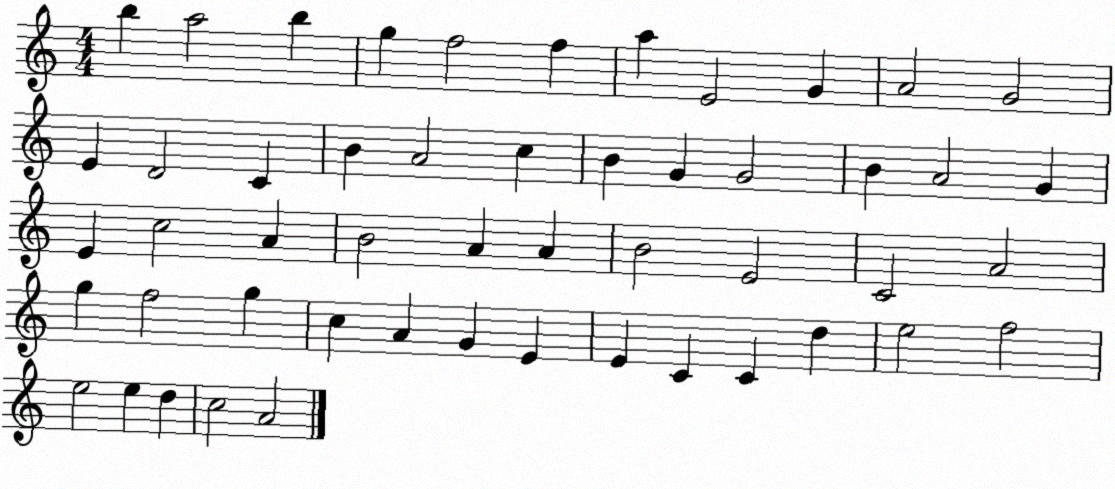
X:1
T:
M:4/4
L:1/8
K:C
b2 a4 b2 | g2 f4 f2 | a2 E4 G2 | A4 G4 |
E2 D4 C2 | B2 A4 c2 | B2 G2 G4 | B2 A4 G2 |
E2 c4 A2 | B4 A2 A2 | B4 E4 | C4 A4 |
g2 f4 g2 | c2 A2 G2 E2 | E2 C2 C2 d2 | e4 f4 |
e4 e2 d2 | c4 A4 |]